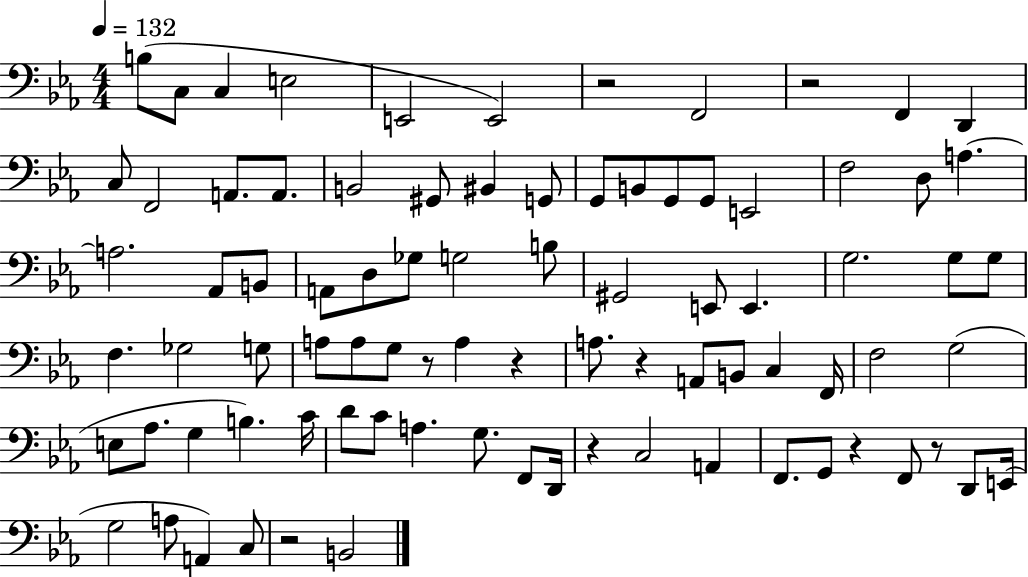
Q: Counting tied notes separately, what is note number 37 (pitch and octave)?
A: G3